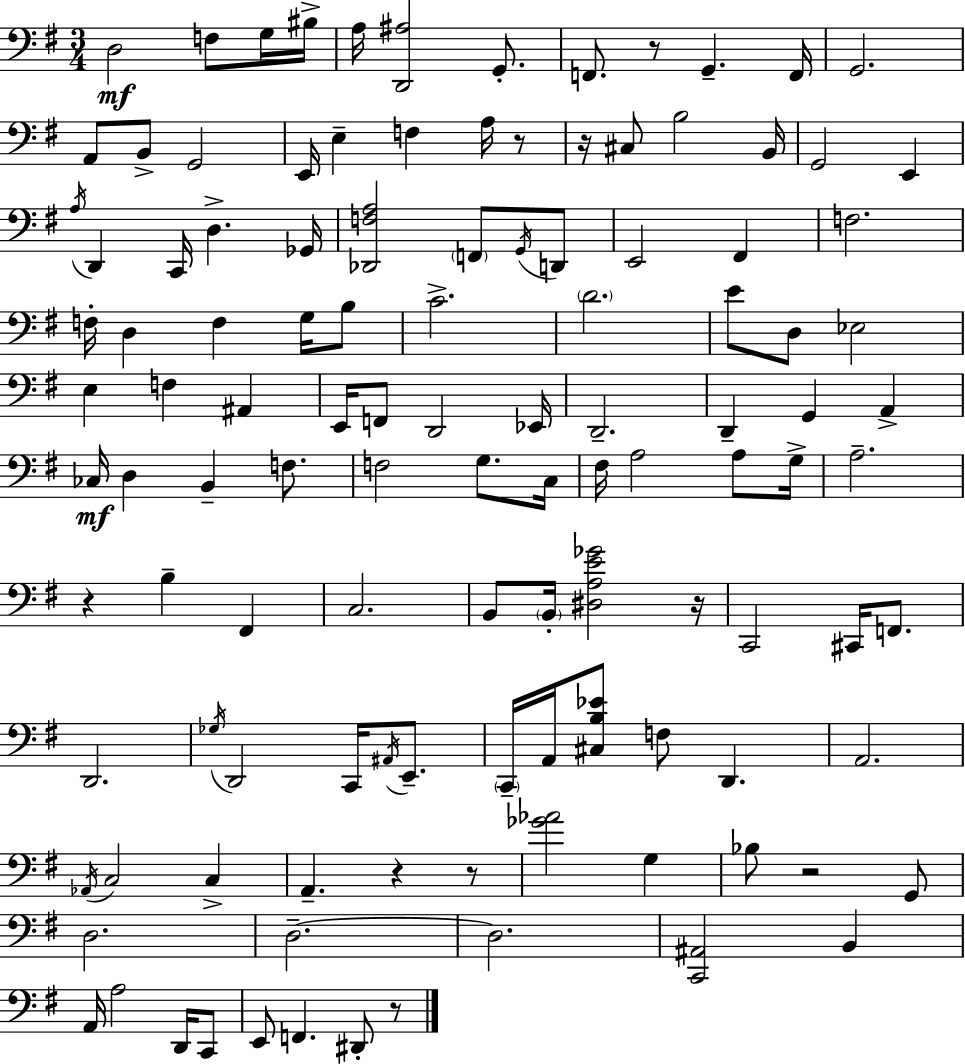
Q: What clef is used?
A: bass